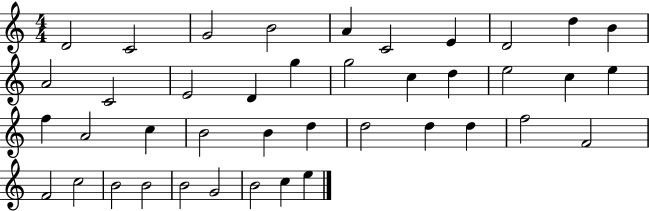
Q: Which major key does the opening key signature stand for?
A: C major